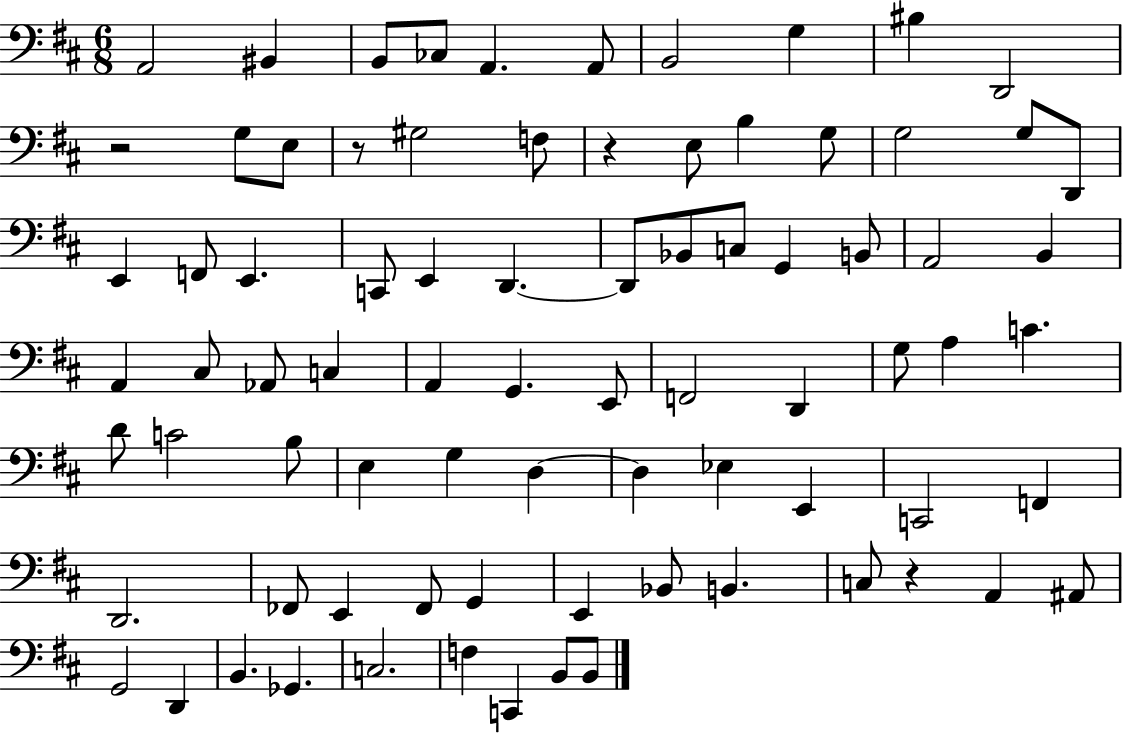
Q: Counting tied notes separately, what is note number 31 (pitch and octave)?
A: B2